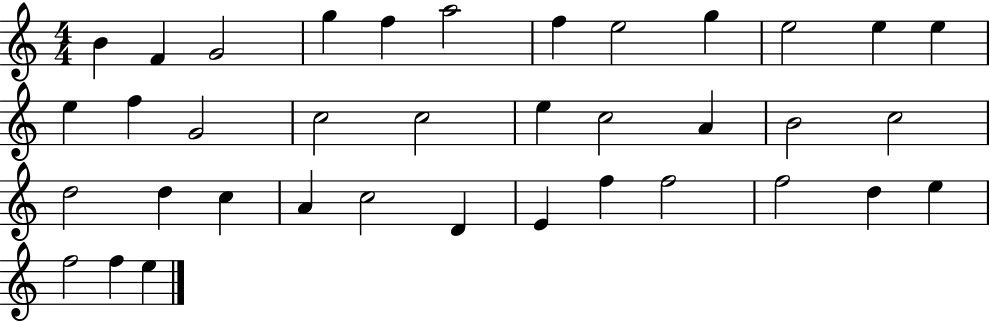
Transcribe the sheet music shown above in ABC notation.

X:1
T:
M:4/4
L:1/8
K:C
B2 F2 G4 | g2 f2 a4 | f2 e4 g2 | e4 e2 e2 |
e2 f2 G4 | c4 c4 | e2 c4 A2 | B4 c4 |
d4 d2 c2 | A2 c4 D2 | E2 f2 f4 | f4 d2 e2 |
f4 f2 e2 |]